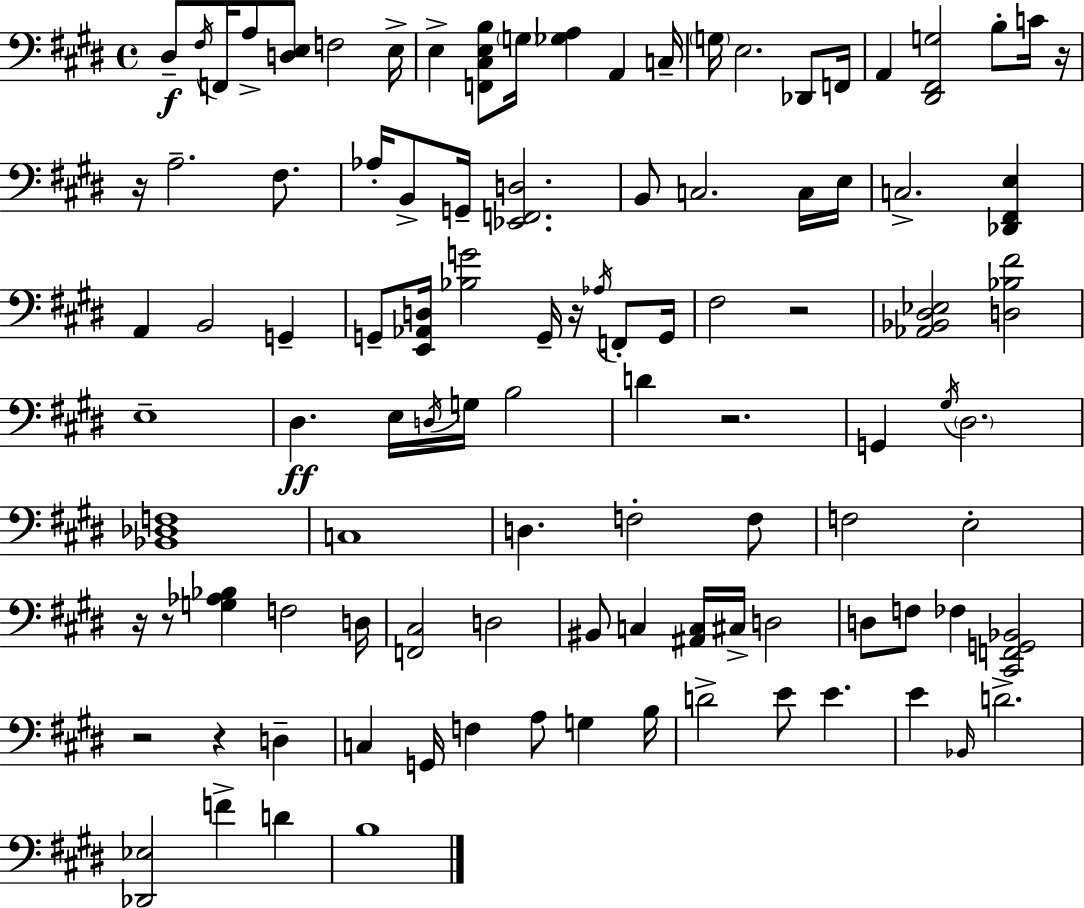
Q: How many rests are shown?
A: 9